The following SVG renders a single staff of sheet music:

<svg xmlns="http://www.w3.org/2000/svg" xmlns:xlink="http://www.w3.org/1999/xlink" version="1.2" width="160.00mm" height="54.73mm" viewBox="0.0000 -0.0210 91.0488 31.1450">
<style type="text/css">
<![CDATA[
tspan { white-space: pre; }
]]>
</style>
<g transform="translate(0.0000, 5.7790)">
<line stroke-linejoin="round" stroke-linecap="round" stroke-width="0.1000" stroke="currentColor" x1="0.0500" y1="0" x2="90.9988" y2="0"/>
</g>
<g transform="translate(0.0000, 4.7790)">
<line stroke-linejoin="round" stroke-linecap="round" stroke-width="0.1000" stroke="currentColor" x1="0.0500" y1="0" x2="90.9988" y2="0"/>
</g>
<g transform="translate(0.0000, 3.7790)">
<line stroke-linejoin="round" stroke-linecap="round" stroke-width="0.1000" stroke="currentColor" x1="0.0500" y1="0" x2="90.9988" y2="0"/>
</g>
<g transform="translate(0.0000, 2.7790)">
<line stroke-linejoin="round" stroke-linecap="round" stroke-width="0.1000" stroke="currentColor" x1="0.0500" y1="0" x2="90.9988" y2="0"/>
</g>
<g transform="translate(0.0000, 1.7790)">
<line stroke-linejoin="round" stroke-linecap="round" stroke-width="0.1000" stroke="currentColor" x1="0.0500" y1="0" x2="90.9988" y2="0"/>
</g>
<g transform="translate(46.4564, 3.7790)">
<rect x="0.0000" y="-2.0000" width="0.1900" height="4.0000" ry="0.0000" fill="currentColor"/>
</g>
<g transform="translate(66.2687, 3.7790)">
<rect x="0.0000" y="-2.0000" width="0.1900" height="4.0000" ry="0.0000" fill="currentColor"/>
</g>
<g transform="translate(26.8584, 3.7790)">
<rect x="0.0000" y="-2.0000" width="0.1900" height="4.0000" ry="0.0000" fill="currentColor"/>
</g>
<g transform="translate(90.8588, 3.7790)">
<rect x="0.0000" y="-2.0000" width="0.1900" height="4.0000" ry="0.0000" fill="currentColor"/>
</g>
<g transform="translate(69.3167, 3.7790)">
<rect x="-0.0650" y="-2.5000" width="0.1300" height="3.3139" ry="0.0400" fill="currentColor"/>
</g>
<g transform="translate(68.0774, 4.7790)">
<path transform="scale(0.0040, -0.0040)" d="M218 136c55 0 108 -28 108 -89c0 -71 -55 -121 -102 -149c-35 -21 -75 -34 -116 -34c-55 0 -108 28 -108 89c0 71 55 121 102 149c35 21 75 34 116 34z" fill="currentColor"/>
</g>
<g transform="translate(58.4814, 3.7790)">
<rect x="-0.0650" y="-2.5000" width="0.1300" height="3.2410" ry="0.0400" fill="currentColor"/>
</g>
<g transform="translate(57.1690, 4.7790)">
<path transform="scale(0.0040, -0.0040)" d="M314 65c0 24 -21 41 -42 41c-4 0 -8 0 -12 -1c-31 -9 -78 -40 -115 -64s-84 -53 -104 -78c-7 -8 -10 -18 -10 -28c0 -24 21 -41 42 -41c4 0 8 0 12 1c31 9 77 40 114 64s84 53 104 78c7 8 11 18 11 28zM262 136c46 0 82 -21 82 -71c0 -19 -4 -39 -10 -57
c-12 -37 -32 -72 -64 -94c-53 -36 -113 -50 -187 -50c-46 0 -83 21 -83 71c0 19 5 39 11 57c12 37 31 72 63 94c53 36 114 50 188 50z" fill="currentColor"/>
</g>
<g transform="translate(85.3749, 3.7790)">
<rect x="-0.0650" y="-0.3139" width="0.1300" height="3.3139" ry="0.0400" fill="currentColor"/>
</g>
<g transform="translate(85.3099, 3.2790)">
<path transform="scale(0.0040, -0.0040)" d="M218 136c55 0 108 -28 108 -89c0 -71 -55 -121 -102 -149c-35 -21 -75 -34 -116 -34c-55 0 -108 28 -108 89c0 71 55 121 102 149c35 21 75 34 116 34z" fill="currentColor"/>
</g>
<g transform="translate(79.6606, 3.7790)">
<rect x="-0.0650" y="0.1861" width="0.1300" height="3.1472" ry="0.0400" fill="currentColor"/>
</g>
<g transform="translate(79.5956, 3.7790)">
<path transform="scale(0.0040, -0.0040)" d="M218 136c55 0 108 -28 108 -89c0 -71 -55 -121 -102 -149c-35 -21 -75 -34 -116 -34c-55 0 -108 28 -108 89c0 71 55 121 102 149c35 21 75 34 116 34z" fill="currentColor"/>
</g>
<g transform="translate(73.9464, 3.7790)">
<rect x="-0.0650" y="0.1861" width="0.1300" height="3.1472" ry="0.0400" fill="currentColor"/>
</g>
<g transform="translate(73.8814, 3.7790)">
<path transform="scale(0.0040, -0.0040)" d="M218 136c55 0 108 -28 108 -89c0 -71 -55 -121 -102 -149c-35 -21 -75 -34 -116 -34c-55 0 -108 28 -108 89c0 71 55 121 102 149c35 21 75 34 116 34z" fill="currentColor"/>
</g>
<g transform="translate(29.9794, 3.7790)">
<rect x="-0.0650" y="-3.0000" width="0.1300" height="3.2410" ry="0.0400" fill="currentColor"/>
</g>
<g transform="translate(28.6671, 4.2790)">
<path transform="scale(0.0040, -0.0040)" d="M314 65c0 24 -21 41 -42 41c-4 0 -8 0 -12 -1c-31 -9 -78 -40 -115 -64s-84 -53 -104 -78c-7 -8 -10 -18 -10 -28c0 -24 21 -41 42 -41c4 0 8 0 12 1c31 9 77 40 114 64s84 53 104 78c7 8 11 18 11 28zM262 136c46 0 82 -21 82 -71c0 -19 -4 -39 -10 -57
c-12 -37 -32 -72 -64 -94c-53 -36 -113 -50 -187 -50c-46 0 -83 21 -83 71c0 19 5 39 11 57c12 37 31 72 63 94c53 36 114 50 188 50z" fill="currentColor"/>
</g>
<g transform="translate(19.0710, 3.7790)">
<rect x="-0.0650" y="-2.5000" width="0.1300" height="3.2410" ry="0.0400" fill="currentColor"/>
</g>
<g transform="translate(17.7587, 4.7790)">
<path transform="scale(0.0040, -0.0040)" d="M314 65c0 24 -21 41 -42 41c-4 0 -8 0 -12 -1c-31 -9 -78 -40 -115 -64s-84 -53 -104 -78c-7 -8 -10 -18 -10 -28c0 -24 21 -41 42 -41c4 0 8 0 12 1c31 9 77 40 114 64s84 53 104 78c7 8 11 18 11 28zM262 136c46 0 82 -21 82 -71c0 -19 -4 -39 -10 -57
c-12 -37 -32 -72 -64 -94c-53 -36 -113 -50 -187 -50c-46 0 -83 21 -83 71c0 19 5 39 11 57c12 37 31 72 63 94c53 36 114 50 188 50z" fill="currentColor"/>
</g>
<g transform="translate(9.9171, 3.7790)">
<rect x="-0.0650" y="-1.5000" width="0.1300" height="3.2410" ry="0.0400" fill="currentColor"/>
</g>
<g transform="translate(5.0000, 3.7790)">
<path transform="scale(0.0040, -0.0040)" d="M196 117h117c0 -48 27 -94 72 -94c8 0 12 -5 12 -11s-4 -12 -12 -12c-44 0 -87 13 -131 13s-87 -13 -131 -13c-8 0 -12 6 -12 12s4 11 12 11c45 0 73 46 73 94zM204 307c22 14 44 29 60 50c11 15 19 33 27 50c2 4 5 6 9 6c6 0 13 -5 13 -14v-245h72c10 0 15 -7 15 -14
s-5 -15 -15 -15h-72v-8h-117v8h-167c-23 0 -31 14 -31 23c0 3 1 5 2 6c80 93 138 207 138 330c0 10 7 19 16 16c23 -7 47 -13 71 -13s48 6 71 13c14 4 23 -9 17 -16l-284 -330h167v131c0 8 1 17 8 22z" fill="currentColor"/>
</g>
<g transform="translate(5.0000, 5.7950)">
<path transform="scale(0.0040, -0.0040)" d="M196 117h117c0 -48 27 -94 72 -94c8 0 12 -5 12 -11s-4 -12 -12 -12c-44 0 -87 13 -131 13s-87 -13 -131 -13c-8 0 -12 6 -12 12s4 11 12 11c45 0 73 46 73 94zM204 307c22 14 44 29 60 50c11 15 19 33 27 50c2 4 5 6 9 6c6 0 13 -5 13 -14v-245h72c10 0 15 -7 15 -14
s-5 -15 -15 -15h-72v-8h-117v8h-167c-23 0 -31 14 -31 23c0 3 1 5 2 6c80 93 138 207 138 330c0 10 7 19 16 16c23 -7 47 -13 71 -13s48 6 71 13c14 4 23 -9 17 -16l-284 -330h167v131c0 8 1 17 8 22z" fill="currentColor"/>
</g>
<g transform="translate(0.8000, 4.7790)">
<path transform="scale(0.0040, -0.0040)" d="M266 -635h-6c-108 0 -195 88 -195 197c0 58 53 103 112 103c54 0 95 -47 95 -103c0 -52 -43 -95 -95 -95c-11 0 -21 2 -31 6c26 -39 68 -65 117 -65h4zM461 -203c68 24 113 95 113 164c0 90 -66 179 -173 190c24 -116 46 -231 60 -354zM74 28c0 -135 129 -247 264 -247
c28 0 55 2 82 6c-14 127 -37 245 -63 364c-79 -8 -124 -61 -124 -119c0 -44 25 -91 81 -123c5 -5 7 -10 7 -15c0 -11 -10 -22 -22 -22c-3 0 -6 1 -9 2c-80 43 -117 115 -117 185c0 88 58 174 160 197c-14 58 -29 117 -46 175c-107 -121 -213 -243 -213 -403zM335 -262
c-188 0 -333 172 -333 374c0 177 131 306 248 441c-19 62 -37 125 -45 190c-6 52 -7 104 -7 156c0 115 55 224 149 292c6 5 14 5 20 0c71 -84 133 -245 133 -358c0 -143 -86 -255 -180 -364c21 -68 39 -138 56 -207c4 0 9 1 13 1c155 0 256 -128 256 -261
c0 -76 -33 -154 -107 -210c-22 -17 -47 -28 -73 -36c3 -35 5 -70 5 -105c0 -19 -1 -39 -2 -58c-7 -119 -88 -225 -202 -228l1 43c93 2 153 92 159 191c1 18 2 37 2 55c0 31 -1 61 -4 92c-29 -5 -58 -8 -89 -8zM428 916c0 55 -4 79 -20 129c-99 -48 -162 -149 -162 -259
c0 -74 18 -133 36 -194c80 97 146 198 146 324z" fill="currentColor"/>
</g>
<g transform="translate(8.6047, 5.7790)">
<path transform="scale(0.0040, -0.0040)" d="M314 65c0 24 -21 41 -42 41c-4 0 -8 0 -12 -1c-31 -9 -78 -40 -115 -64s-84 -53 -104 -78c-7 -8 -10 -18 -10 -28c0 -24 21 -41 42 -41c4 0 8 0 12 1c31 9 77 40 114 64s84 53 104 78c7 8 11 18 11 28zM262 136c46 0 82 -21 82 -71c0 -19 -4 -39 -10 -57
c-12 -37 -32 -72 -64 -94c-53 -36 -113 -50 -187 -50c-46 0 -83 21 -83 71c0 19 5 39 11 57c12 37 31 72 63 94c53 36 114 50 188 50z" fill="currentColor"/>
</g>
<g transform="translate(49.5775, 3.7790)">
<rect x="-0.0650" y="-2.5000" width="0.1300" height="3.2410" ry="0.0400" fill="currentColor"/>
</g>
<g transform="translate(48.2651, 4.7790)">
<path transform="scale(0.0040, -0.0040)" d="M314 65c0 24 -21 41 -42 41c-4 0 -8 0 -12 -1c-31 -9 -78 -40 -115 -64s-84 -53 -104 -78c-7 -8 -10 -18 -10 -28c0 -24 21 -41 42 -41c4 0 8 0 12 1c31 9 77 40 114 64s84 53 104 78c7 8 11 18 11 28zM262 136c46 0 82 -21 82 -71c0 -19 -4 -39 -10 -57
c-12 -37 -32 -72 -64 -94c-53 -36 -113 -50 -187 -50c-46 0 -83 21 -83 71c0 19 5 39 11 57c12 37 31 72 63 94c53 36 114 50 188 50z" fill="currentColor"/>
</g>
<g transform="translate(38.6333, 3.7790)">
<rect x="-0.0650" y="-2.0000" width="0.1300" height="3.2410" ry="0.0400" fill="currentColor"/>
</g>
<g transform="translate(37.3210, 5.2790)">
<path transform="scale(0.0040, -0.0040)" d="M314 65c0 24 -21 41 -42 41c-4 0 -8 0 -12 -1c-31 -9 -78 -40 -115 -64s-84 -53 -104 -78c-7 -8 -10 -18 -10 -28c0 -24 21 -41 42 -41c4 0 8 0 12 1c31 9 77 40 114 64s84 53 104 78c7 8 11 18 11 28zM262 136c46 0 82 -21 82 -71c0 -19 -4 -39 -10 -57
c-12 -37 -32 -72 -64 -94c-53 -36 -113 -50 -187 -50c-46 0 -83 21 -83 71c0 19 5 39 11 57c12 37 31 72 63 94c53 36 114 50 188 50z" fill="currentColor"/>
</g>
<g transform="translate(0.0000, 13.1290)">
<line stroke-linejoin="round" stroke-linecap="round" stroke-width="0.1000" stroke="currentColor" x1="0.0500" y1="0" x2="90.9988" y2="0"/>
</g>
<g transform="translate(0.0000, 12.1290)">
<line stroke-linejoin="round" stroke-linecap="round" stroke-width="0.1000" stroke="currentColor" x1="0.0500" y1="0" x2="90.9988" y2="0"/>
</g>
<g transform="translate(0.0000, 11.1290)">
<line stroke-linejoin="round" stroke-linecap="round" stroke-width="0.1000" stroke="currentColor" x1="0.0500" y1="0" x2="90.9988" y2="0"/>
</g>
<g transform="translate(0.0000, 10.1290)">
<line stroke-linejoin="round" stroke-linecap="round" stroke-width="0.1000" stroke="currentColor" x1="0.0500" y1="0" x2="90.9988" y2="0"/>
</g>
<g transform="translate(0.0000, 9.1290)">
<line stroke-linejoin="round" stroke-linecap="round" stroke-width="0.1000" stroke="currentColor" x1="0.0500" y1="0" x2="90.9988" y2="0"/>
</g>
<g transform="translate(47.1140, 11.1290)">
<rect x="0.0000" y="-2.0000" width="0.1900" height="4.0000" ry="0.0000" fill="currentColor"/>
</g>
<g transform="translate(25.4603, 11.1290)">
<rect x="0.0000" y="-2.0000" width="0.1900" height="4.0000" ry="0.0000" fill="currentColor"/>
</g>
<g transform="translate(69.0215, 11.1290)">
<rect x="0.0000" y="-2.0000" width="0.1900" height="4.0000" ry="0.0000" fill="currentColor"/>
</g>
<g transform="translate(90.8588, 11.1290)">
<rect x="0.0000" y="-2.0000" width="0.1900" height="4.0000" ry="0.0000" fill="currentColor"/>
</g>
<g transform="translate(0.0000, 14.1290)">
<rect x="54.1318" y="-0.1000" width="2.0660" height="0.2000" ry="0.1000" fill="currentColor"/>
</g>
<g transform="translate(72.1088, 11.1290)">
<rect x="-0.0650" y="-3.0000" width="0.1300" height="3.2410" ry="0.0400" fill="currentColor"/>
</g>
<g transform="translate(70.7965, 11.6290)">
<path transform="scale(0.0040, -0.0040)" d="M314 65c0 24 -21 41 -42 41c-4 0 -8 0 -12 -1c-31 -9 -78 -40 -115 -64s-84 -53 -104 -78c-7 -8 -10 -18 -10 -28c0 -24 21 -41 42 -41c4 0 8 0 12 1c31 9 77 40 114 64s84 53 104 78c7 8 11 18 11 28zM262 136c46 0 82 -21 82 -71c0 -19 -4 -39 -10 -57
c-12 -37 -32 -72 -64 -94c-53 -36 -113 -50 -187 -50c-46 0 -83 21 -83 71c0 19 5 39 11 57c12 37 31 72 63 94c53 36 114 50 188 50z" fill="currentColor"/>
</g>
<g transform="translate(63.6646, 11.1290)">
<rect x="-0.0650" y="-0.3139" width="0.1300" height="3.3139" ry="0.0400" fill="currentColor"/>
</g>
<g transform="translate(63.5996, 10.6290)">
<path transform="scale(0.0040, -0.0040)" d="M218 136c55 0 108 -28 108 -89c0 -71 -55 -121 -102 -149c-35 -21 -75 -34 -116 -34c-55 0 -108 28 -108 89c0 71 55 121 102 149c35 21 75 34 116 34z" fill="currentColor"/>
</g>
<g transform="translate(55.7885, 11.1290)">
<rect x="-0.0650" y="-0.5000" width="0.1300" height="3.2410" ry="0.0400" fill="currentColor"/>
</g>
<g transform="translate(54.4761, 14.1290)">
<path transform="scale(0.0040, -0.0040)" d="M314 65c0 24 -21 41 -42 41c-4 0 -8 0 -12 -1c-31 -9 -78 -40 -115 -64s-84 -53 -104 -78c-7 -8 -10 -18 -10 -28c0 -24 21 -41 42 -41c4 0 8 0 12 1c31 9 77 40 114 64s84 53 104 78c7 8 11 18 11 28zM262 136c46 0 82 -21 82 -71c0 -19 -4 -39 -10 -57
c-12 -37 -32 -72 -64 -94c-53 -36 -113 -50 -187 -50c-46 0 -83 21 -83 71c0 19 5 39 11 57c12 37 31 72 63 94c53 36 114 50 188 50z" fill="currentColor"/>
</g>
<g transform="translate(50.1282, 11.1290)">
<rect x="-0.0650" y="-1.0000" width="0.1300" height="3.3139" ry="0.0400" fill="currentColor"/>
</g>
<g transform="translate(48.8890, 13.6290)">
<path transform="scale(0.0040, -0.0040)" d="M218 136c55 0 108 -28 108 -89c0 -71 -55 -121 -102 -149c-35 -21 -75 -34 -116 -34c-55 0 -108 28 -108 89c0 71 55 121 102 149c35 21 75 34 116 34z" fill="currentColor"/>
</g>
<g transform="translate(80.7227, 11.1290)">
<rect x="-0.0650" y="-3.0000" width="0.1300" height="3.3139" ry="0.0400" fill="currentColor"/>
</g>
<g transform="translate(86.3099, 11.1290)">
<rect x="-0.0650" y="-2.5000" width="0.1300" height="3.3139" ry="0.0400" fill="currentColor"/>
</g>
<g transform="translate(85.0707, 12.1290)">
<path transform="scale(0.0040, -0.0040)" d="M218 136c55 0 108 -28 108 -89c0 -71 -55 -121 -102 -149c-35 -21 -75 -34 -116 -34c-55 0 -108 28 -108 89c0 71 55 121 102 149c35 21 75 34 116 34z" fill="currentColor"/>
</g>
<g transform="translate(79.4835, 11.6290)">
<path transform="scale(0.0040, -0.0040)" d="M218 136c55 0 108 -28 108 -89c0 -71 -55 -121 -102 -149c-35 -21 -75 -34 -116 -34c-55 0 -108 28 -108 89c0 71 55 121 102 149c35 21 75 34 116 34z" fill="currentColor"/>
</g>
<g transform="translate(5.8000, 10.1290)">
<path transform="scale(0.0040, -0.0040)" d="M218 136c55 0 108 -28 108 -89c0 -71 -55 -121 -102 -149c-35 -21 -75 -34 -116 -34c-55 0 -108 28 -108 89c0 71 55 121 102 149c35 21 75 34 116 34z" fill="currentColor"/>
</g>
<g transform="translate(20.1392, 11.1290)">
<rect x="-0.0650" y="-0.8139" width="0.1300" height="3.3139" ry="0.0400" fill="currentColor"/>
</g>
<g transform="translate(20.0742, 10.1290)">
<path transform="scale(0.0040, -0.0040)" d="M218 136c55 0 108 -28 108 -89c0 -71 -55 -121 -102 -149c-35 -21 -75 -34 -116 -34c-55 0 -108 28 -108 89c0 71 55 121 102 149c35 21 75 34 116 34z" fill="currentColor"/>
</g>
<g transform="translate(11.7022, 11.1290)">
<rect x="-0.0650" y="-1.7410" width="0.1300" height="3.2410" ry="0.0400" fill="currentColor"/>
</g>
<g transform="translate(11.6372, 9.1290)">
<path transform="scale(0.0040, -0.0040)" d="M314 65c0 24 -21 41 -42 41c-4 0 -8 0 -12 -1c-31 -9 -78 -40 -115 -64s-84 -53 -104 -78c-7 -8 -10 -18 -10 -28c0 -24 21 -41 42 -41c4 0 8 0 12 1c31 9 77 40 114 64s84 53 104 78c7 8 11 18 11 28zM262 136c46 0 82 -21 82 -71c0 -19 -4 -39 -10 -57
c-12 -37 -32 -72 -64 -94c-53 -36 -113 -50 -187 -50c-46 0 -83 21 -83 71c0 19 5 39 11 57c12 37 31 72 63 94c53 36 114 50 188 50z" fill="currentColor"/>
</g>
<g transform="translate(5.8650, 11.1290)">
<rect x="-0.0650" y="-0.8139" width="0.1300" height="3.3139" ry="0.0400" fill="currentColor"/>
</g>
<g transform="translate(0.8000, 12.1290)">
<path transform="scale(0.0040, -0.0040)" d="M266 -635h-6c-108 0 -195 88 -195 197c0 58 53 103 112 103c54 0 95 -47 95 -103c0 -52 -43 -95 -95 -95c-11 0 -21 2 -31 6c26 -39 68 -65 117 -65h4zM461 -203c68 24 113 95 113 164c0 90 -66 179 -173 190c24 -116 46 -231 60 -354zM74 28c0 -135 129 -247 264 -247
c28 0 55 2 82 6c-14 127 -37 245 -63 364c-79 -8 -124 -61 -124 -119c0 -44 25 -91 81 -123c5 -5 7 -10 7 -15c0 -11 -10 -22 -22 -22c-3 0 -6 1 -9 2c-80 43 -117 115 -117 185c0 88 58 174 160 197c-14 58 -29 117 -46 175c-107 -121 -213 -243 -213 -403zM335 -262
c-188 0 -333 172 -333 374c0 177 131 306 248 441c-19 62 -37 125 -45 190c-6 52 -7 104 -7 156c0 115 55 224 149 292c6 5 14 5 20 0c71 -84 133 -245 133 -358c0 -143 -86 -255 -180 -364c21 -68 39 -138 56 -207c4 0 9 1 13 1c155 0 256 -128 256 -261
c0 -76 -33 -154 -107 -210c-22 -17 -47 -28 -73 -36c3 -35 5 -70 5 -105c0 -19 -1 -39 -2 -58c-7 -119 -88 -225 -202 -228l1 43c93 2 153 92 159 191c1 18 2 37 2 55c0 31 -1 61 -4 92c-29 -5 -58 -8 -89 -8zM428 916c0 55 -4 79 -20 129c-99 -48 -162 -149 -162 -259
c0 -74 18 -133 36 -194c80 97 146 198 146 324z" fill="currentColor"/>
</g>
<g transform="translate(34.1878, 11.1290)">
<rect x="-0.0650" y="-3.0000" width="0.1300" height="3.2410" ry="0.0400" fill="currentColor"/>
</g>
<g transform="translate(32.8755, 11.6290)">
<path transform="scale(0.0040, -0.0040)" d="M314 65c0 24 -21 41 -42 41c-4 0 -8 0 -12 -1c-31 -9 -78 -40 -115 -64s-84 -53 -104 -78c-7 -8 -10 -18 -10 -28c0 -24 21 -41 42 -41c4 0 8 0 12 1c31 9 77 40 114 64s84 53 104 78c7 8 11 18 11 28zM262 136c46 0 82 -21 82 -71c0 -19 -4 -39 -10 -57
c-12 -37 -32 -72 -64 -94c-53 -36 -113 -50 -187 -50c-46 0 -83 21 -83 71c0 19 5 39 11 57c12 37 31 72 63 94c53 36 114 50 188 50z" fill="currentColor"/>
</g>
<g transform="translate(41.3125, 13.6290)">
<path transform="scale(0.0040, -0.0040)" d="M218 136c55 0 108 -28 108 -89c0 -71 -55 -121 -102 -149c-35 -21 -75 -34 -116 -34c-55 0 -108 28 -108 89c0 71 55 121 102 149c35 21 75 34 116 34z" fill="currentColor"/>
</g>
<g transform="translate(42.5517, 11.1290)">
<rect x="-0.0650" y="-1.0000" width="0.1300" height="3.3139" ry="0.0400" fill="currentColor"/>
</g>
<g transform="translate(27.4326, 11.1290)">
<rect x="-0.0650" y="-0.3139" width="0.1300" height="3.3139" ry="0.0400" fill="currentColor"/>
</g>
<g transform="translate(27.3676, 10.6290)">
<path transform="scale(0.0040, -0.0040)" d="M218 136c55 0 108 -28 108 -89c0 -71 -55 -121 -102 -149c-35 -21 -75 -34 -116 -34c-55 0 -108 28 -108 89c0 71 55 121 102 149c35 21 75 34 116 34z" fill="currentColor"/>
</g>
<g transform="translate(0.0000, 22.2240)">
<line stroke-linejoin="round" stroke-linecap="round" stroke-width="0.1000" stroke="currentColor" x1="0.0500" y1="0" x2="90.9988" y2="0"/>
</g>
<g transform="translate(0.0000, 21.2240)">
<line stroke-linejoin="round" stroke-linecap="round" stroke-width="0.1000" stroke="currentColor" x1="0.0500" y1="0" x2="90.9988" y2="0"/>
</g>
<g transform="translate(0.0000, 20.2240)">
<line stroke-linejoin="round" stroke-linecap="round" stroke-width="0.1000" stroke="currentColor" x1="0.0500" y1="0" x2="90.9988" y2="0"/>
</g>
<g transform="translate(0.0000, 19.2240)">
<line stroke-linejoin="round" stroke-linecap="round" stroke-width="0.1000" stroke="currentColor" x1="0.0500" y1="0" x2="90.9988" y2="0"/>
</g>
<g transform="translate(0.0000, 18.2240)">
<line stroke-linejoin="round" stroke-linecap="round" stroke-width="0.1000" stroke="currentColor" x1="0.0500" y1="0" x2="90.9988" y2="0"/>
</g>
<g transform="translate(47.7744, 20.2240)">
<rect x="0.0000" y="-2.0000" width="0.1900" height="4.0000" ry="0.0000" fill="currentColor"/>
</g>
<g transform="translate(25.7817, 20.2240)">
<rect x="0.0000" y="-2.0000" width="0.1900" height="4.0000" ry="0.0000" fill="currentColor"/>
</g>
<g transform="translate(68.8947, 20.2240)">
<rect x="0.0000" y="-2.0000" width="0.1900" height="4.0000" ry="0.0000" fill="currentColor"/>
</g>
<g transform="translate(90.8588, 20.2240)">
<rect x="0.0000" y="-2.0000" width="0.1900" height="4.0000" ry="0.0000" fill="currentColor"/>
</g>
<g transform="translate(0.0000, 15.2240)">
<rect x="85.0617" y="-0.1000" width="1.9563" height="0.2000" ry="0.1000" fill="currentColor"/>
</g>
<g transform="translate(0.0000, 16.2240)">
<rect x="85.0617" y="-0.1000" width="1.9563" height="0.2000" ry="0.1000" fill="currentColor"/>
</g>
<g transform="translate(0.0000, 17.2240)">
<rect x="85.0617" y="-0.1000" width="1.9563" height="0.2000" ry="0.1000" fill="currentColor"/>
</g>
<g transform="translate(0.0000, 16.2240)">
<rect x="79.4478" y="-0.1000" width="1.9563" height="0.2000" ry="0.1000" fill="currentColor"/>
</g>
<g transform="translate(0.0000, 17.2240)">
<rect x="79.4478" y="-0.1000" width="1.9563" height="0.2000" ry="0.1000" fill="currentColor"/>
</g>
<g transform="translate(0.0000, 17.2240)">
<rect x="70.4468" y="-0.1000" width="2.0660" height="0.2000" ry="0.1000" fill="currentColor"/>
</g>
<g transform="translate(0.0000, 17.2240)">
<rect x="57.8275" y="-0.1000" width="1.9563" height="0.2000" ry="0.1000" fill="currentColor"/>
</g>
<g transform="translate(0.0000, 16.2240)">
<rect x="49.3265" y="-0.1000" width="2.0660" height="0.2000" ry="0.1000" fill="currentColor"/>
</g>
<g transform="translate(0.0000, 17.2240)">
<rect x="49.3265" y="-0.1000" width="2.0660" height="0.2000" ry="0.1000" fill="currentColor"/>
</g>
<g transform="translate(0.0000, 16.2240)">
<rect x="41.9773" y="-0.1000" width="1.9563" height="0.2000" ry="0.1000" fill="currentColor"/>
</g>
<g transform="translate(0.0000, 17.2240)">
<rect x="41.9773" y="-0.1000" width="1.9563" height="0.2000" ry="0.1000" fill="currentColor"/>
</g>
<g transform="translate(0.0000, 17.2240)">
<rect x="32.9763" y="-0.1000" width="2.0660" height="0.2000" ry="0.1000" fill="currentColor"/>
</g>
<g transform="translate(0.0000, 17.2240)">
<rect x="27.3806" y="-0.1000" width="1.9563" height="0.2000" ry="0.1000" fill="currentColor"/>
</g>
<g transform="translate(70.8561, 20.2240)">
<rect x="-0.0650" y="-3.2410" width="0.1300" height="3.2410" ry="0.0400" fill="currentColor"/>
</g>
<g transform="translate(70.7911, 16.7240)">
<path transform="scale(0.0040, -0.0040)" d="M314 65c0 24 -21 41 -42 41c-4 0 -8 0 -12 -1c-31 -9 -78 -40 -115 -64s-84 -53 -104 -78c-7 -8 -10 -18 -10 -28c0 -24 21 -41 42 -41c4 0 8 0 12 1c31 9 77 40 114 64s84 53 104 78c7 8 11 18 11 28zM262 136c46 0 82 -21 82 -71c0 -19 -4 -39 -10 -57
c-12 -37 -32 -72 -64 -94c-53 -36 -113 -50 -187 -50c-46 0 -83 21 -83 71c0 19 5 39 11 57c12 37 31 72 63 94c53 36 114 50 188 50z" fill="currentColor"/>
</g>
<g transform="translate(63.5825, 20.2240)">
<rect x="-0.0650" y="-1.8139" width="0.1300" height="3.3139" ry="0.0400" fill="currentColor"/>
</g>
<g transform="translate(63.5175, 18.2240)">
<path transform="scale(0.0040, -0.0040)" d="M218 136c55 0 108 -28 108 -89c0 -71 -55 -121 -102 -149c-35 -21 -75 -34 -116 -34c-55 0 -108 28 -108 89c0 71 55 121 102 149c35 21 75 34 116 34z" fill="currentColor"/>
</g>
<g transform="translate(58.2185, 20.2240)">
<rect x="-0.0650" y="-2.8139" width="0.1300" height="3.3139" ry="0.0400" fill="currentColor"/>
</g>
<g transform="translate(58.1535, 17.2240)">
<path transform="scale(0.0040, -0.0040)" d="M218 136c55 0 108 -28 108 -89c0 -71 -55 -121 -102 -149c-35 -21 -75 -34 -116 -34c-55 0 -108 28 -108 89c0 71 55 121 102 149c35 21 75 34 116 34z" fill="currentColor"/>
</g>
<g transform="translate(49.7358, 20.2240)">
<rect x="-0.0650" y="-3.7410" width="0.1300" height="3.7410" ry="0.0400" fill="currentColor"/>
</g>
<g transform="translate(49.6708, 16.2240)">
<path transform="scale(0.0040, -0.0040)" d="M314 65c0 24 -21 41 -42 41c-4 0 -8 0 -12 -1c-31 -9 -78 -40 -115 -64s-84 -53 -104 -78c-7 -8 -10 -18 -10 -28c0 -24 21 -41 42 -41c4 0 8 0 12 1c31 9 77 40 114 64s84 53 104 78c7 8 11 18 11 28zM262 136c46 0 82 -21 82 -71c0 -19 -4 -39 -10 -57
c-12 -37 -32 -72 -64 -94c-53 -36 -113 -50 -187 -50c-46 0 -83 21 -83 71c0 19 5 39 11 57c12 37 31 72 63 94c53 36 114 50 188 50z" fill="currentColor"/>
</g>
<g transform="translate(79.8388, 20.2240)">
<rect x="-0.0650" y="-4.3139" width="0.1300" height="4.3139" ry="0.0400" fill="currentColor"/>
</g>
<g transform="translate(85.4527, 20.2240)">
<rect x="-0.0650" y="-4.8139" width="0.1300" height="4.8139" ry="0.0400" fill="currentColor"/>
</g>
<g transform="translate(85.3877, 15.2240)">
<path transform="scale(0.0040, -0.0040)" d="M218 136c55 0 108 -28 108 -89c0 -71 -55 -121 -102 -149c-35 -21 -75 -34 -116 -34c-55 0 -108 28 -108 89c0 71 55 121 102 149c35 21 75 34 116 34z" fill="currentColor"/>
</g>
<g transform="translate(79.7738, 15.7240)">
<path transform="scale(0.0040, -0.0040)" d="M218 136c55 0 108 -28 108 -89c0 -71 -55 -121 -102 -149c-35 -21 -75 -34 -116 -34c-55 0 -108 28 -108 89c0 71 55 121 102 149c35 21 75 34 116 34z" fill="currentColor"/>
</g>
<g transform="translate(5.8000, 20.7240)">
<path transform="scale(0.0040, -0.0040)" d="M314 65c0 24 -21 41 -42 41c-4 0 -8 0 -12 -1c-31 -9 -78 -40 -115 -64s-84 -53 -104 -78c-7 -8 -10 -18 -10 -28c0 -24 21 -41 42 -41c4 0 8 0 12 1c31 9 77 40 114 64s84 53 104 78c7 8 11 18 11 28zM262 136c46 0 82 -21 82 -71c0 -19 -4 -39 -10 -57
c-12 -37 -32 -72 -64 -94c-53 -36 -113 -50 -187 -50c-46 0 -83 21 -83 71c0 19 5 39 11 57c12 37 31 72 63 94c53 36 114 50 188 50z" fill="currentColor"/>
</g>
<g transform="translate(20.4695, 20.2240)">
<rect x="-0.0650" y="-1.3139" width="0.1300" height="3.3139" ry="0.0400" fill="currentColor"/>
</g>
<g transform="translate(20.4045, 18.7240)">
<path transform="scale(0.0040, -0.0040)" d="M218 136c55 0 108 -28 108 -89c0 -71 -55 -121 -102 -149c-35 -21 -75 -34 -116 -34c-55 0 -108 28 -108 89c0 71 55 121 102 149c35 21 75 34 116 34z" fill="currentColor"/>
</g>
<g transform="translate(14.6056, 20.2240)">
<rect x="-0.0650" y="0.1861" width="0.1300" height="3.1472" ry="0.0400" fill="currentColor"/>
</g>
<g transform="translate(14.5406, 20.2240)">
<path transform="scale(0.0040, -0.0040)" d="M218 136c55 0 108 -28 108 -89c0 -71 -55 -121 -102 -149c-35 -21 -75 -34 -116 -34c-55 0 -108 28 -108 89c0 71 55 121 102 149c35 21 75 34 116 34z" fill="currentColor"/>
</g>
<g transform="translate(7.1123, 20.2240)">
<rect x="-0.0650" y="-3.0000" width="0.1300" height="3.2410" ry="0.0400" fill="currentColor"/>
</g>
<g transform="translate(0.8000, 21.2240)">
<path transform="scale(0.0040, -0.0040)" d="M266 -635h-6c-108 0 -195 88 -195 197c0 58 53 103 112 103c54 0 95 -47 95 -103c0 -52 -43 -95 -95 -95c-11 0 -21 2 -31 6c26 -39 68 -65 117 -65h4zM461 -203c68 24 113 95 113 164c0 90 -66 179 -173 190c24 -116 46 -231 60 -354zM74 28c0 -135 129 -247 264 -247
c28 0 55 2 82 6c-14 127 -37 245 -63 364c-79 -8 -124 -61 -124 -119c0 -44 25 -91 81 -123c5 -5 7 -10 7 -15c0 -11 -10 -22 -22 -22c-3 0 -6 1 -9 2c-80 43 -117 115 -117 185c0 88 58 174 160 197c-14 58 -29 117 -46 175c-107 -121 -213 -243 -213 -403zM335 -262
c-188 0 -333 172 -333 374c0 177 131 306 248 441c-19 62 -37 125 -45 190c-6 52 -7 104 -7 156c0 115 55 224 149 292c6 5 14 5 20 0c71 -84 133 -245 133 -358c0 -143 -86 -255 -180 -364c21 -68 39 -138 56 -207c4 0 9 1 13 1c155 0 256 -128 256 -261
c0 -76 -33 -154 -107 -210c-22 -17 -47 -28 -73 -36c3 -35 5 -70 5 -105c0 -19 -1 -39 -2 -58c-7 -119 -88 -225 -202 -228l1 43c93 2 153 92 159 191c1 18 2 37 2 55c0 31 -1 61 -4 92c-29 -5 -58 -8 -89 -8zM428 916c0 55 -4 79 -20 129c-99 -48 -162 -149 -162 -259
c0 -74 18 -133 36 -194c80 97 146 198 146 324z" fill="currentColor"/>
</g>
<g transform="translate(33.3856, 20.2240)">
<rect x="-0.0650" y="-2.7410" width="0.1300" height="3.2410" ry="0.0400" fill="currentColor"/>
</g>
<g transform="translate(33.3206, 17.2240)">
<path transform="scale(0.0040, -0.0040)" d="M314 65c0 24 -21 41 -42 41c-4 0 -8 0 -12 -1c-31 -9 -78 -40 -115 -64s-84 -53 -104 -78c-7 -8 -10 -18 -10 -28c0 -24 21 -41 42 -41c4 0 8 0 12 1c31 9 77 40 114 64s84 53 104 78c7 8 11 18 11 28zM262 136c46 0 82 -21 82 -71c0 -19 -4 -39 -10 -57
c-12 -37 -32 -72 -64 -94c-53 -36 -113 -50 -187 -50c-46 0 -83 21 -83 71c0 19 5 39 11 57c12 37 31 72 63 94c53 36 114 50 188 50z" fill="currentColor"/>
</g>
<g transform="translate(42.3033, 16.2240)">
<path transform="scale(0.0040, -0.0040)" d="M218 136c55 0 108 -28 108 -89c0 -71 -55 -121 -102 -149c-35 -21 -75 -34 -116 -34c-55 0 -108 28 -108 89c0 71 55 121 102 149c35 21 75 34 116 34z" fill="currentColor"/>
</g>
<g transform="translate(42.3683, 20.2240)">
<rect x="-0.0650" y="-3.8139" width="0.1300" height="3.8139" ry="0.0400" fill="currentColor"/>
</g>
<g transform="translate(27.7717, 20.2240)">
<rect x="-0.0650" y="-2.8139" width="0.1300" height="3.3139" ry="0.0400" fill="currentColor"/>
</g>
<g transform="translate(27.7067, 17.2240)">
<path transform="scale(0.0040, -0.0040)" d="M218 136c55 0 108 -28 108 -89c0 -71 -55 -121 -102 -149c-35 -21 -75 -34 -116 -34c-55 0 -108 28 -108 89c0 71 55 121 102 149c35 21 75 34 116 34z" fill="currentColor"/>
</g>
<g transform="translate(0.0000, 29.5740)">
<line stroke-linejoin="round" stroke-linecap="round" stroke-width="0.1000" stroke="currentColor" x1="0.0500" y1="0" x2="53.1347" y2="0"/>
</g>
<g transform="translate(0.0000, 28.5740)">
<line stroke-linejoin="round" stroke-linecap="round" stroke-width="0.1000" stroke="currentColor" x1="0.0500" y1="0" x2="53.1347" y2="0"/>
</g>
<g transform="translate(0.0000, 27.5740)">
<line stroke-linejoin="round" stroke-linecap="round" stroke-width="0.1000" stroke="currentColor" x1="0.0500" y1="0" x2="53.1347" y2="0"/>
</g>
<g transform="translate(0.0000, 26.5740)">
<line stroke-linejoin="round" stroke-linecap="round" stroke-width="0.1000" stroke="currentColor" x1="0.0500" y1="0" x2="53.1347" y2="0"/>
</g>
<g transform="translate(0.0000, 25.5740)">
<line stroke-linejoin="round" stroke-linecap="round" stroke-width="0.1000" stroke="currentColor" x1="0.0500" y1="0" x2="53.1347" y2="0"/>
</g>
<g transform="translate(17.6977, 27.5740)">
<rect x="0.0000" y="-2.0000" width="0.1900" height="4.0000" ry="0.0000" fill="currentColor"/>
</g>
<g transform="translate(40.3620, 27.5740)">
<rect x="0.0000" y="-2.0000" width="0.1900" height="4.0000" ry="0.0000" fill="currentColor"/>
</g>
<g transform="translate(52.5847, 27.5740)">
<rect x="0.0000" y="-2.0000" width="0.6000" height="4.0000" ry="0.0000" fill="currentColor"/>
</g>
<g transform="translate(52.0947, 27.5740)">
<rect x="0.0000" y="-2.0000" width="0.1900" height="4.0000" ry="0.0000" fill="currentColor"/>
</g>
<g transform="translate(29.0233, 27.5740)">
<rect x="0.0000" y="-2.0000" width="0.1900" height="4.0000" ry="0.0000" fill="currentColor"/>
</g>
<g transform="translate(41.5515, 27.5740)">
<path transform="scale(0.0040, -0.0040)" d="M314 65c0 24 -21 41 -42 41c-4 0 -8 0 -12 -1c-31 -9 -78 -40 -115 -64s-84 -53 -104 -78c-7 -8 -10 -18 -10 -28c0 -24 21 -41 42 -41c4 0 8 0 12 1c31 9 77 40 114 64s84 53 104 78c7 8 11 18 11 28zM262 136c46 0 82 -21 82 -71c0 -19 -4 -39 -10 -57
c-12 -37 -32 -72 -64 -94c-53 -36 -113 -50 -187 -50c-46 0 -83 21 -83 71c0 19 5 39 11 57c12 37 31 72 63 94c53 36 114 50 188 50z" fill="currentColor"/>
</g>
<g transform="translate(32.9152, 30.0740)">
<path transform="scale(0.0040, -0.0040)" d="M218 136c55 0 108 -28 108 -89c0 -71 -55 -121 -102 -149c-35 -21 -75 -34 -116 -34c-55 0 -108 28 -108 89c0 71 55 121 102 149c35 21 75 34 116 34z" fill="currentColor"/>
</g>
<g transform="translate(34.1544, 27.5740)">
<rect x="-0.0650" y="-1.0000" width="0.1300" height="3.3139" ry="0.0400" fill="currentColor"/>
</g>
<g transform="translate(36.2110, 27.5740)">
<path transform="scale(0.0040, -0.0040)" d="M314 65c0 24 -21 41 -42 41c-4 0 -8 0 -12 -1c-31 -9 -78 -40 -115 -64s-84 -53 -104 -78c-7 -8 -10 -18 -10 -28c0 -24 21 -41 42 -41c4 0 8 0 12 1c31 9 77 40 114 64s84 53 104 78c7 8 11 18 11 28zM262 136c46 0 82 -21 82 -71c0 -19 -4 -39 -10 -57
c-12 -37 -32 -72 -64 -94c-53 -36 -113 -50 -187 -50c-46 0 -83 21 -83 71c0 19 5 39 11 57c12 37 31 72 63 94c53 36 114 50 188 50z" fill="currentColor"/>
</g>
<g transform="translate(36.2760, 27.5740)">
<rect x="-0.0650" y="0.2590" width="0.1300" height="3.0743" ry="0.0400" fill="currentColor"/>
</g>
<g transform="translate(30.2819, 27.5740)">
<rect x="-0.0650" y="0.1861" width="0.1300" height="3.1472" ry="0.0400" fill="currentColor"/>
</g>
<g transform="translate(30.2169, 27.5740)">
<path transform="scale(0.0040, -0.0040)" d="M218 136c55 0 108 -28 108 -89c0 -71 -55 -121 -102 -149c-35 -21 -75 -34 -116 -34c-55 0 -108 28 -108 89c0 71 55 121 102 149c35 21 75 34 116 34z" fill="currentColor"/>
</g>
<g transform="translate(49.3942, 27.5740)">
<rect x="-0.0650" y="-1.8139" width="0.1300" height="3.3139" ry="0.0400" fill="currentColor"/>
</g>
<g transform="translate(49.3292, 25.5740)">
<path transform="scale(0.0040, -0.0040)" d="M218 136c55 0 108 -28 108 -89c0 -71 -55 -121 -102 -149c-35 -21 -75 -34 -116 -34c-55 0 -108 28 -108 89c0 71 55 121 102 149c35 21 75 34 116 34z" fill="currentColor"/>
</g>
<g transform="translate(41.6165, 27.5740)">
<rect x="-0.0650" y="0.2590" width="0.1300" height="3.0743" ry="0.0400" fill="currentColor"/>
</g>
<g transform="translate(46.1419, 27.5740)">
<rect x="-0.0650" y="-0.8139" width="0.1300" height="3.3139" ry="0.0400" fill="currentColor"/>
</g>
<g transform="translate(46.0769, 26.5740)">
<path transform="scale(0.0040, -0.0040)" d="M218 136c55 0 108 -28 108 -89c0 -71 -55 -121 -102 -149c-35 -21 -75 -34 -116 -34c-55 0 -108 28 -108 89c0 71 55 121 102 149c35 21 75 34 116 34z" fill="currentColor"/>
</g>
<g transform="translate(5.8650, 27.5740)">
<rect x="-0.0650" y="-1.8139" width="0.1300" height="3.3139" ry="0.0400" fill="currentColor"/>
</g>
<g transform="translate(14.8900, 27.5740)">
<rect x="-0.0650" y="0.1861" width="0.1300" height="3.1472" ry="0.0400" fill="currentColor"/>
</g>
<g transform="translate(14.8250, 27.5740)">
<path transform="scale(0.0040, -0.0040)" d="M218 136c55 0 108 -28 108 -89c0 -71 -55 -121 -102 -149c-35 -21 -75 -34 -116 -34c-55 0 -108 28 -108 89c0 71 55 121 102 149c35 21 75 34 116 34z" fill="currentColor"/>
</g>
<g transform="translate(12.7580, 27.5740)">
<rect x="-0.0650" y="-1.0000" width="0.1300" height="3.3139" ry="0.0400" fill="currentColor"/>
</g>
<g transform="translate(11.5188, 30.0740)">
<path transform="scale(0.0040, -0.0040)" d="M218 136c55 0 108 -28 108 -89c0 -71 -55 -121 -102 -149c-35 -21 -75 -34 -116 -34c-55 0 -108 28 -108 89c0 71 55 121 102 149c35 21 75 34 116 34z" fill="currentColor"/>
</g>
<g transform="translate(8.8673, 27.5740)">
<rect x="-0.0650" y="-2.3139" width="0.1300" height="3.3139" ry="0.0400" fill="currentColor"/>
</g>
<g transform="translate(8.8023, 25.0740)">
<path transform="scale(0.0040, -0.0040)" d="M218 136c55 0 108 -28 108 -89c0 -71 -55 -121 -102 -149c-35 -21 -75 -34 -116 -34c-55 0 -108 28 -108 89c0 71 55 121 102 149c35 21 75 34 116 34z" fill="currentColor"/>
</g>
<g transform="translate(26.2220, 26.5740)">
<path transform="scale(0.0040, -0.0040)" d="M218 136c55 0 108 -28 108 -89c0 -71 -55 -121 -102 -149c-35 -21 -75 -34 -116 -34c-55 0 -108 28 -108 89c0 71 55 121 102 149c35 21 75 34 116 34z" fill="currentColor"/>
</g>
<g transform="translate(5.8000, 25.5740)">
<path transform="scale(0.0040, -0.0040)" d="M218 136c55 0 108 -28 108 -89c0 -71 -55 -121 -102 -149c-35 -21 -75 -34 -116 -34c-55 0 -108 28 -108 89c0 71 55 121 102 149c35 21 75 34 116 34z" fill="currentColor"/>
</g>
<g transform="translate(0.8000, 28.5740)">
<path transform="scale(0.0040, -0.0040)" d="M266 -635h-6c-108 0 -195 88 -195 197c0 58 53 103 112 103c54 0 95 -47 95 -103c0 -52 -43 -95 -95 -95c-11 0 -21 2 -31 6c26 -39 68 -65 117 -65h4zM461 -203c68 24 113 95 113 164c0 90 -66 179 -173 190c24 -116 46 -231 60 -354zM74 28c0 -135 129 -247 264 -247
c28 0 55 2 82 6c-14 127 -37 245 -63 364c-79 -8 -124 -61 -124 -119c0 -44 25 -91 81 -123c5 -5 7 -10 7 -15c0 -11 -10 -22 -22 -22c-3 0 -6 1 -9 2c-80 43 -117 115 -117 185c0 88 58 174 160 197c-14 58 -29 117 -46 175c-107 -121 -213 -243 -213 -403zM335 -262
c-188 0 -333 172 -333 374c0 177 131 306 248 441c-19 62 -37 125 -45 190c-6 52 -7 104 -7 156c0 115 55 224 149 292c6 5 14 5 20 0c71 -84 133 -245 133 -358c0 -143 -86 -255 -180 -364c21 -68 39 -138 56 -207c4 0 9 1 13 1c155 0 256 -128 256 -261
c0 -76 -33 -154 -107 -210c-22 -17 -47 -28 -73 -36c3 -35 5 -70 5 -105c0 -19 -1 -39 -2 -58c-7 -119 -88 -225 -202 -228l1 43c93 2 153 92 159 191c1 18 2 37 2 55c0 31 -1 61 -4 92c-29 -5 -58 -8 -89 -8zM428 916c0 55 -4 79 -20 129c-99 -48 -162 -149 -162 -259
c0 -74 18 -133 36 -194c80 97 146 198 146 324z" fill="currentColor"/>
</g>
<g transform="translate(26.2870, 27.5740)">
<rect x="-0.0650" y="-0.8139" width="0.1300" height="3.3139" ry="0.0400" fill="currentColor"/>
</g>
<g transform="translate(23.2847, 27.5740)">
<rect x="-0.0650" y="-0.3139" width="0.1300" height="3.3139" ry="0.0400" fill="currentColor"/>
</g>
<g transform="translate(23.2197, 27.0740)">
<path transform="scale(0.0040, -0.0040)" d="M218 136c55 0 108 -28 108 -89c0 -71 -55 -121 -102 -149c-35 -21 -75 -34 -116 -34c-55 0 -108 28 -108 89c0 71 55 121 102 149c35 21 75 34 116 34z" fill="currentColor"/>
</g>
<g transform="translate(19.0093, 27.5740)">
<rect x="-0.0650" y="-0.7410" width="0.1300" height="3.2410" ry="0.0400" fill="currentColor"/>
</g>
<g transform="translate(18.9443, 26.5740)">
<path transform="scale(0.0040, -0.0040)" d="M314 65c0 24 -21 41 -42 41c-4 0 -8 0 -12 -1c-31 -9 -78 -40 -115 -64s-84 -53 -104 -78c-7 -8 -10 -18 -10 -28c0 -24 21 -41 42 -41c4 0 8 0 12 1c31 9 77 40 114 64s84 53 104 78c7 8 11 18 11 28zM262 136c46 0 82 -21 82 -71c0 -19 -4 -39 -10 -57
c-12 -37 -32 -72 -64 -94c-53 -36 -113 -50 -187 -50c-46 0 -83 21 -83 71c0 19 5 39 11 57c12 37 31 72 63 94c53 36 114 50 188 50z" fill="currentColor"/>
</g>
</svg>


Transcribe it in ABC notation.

X:1
T:
M:4/4
L:1/8
K:C
E4 G4 | A4 F4 | G4 G4 | G2 B2 B2 c2 |
d2 f4 d2 | c2 A4 D2 | D2 C4 c2 | A4 A2 G2 |
A4 B2 e2 | a2 a4 c'2 | c'4 a2 f2 | b4 d'2 e'2 |
f2 g2 D2 B2 | d4 c2 d2 | B2 D2 B4 | B4 d2 f2 |]